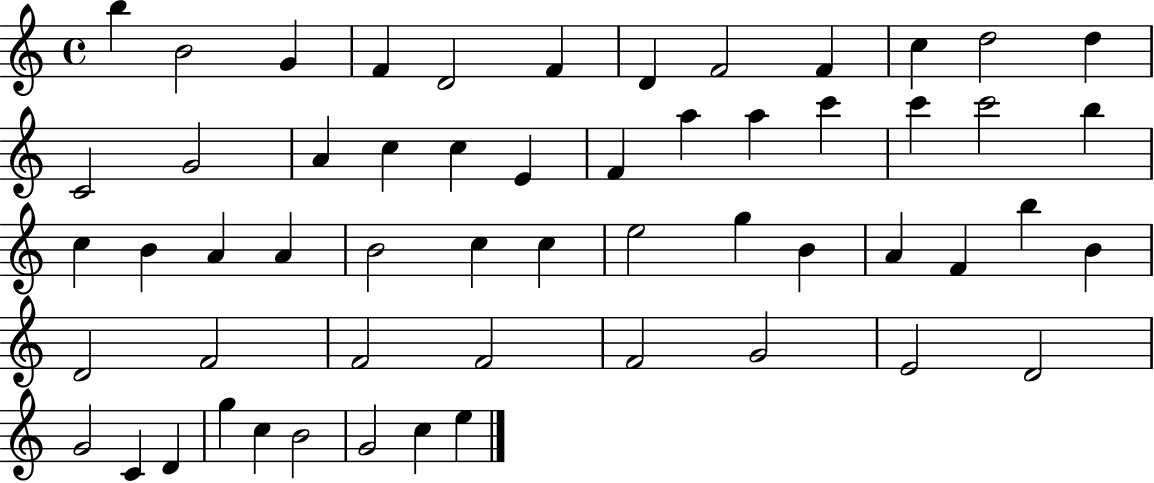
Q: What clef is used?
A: treble